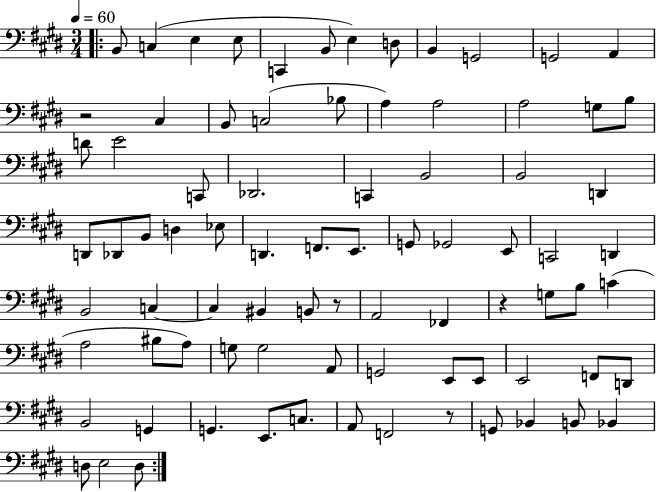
{
  \clef bass
  \numericTimeSignature
  \time 3/4
  \key e \major
  \tempo 4 = 60
  \repeat volta 2 { \bar ".|:" b,8 c4( e4 e8 | c,4 b,8 e4) d8 | b,4 g,2 | g,2 a,4 | \break r2 cis4 | b,8 c2( bes8 | a4) a2 | a2 g8 b8 | \break d'8 e'2 c,8 | des,2. | c,4 b,2 | b,2 d,4 | \break d,8 des,8 b,8 d4 ees8 | d,4. f,8. e,8. | g,8 ges,2 e,8 | c,2 d,4 | \break b,2 c4~ | c4 bis,4 b,8 r8 | a,2 fes,4 | r4 g8 b8 c'4( | \break a2 bis8 a8) | g8 g2 a,8 | g,2 e,8 e,8 | e,2 f,8 d,8 | \break b,2 g,4 | g,4. e,8. c8. | a,8 f,2 r8 | g,8 bes,4 b,8 bes,4 | \break d8 e2 d8 | }
}